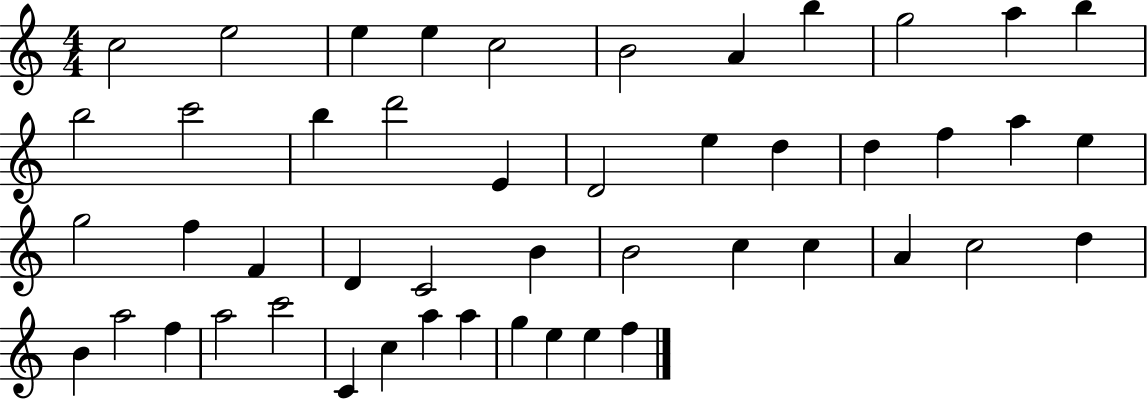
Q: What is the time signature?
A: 4/4